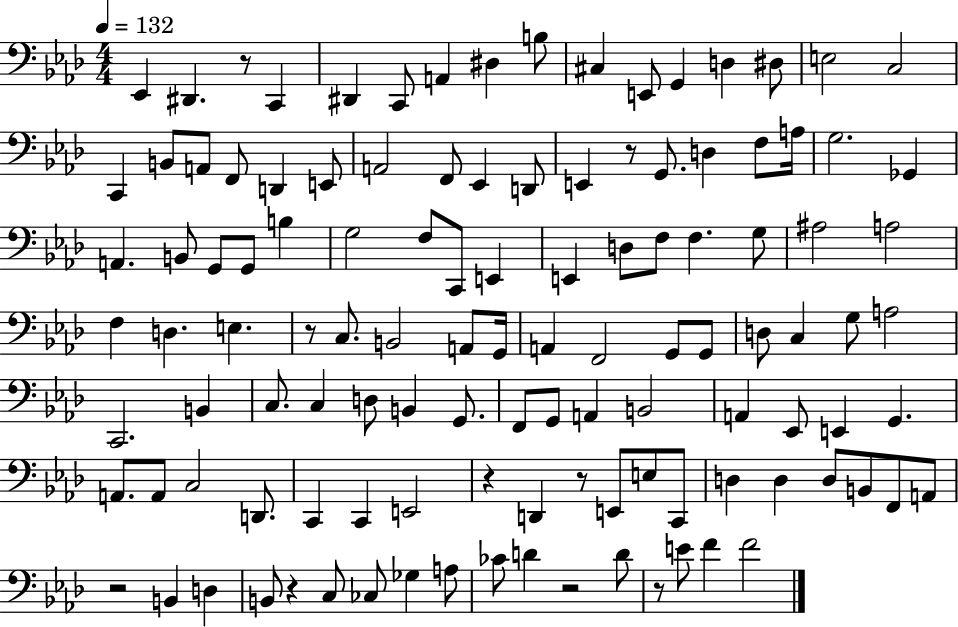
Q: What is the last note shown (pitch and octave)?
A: F4